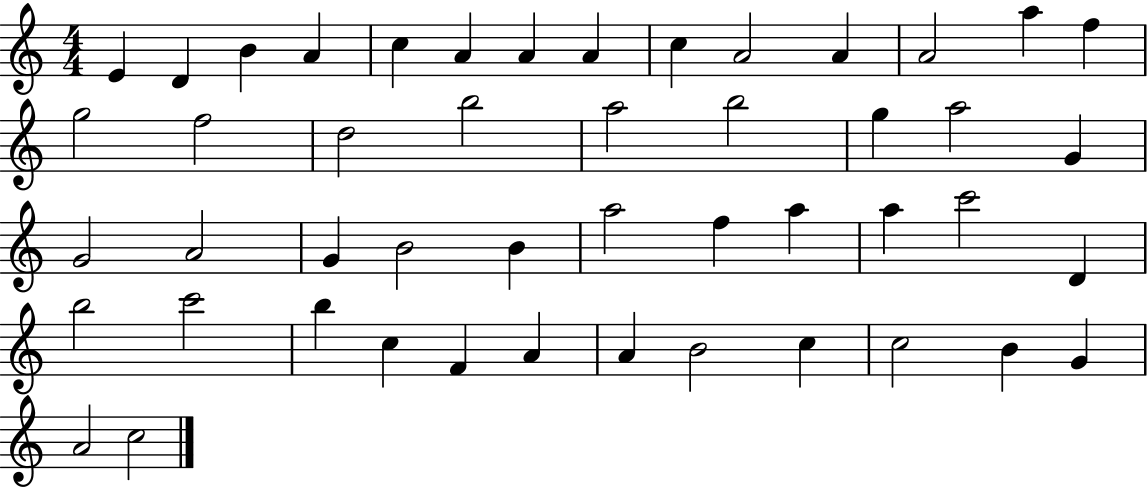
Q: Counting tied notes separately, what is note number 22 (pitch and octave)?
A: A5